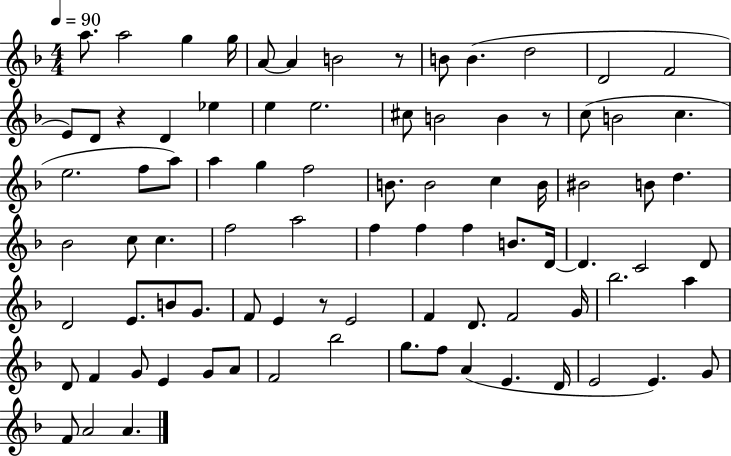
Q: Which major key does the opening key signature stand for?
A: F major